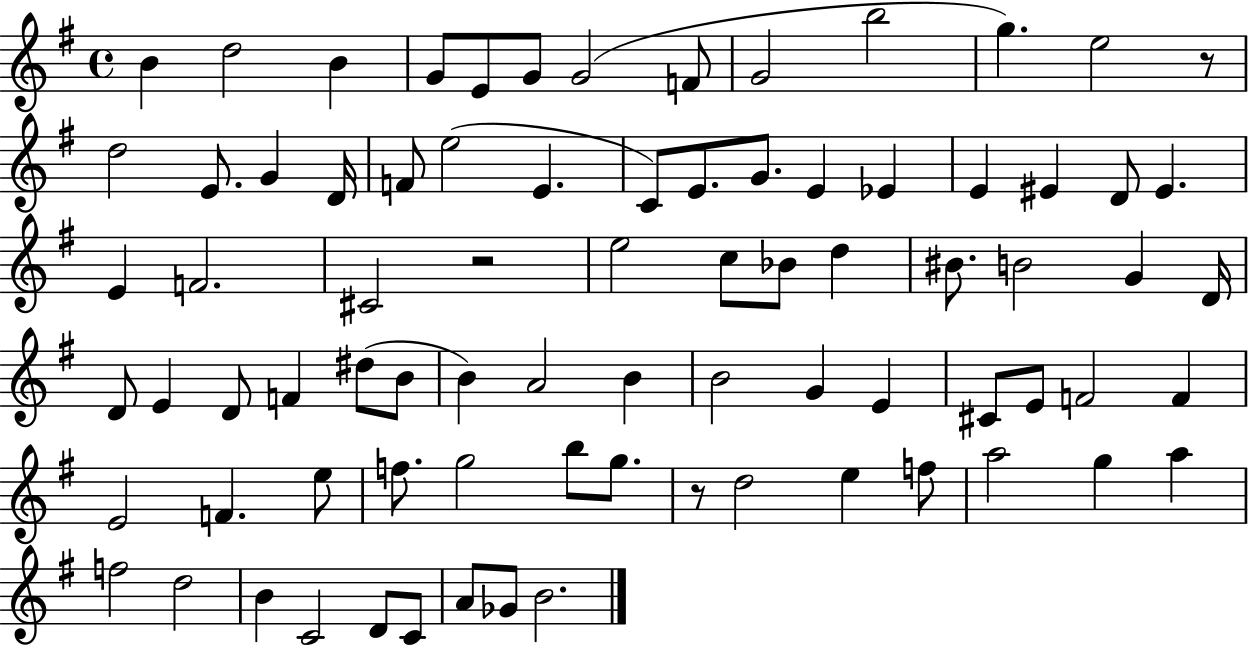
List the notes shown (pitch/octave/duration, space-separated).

B4/q D5/h B4/q G4/e E4/e G4/e G4/h F4/e G4/h B5/h G5/q. E5/h R/e D5/h E4/e. G4/q D4/s F4/e E5/h E4/q. C4/e E4/e. G4/e. E4/q Eb4/q E4/q E#4/q D4/e E#4/q. E4/q F4/h. C#4/h R/h E5/h C5/e Bb4/e D5/q B#4/e. B4/h G4/q D4/s D4/e E4/q D4/e F4/q D#5/e B4/e B4/q A4/h B4/q B4/h G4/q E4/q C#4/e E4/e F4/h F4/q E4/h F4/q. E5/e F5/e. G5/h B5/e G5/e. R/e D5/h E5/q F5/e A5/h G5/q A5/q F5/h D5/h B4/q C4/h D4/e C4/e A4/e Gb4/e B4/h.